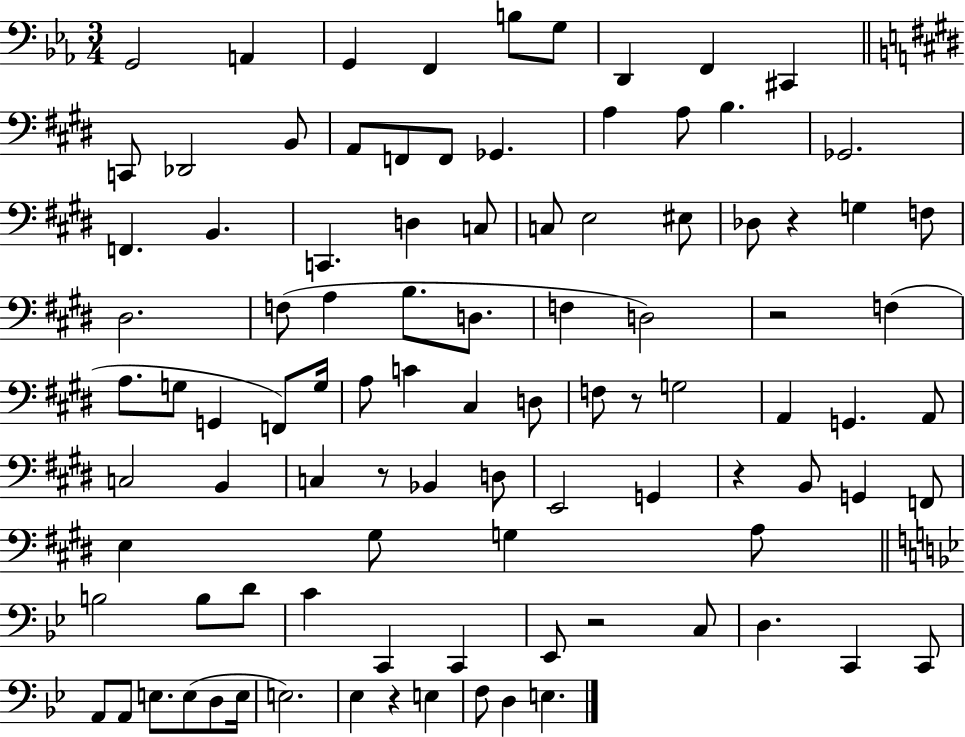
{
  \clef bass
  \numericTimeSignature
  \time 3/4
  \key ees \major
  g,2 a,4 | g,4 f,4 b8 g8 | d,4 f,4 cis,4 | \bar "||" \break \key e \major c,8 des,2 b,8 | a,8 f,8 f,8 ges,4. | a4 a8 b4. | ges,2. | \break f,4. b,4. | c,4. d4 c8 | c8 e2 eis8 | des8 r4 g4 f8 | \break dis2. | f8( a4 b8. d8. | f4 d2) | r2 f4( | \break a8. g8 g,4 f,8) g16 | a8 c'4 cis4 d8 | f8 r8 g2 | a,4 g,4. a,8 | \break c2 b,4 | c4 r8 bes,4 d8 | e,2 g,4 | r4 b,8 g,4 f,8 | \break e4 gis8 g4 a8 | \bar "||" \break \key g \minor b2 b8 d'8 | c'4 c,4 c,4 | ees,8 r2 c8 | d4. c,4 c,8 | \break a,8 a,8 e8. e8( d8 e16 | e2.) | ees4 r4 e4 | f8 d4 e4. | \break \bar "|."
}